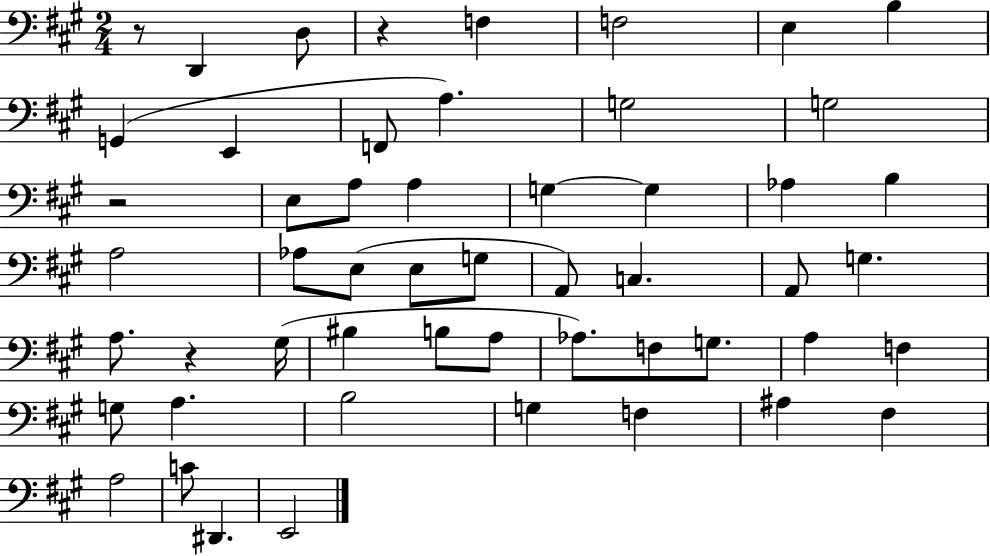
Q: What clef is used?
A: bass